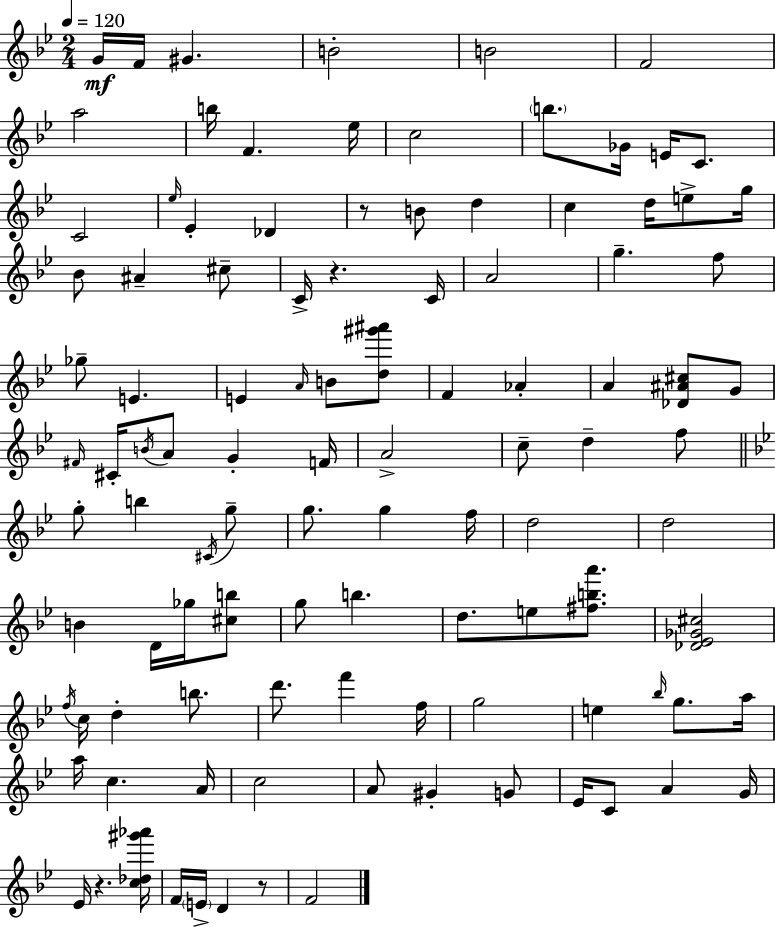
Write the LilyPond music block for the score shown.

{
  \clef treble
  \numericTimeSignature
  \time 2/4
  \key bes \major
  \tempo 4 = 120
  g'16\mf f'16 gis'4. | b'2-. | b'2 | f'2 | \break a''2 | b''16 f'4. ees''16 | c''2 | \parenthesize b''8. ges'16 e'16 c'8. | \break c'2 | \grace { ees''16 } ees'4-. des'4 | r8 b'8 d''4 | c''4 d''16 e''8-> g''16 | \break bes'8 ais'4-- cis''8-- | c'16-> r4. c'16 | a'2 | g''4.-- f''8 | \break ges''8-- e'4. | e'4 \grace { a'16 } b'8 <d'' gis''' ais'''>8 | f'4 aes'4-. | a'4 <des' ais' cis''>8 g'8 | \break \grace { fis'16 } cis'16-. \acciaccatura { b'16 } a'8 g'4-. f'16 | a'2-> | c''8-- d''4-- f''8 | \bar "||" \break \key g \minor g''8-. b''4 \acciaccatura { cis'16 } g''8-- | g''8. g''4 f''16 | d''2 | d''2 | \break b'4 d'16 ges''16 <cis'' b''>8 | g''8 b''4. | d''8. e''8 <fis'' b'' a'''>8. | <des' ees' ges' cis''>2 | \break \acciaccatura { f''16 } c''16 d''4-. b''8. | d'''8. f'''4 f''16 | g''2 | e''4 \grace { bes''16 } g''8. a''16 | \break a''16 c''4. a'16 | c''2 | a'8 gis'4-. g'8 | ees'16 c'8 a'4 g'16 | \break ees'16 r4. <c'' des'' gis''' aes'''>16 | f'16 \parenthesize e'16-> d'4 r8 | f'2 | \bar "|."
}